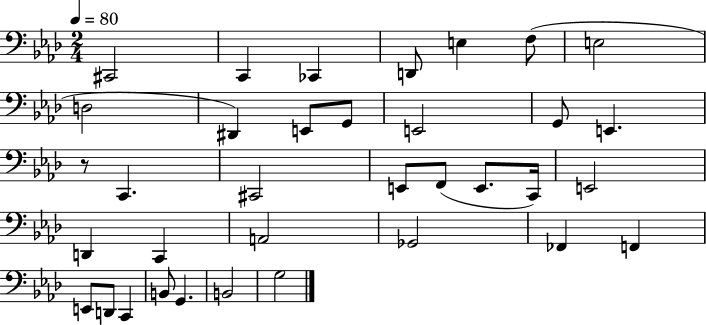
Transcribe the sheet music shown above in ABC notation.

X:1
T:
M:2/4
L:1/8
Q:1/4=80
K:Ab clef=bass
^C,,4 | C,,2 _C,,2 | =D,, =E,2 (F, | =E,4 |
=D,4 | ^D,,2) =E,, G,, | =E,,4 | G,, =E,,3 |
z C,,3 | ^C,,4 | =E,, (F,, =E,,3/2 C,,/2) | =E,,4 |
=D,,2 C,,2 | =A,,4 | _G,,4 | _F,,2 =F,,2 |
=E,, =D,, C,,2 | =B,, G,,3 | =B,,4 | G,4 |]